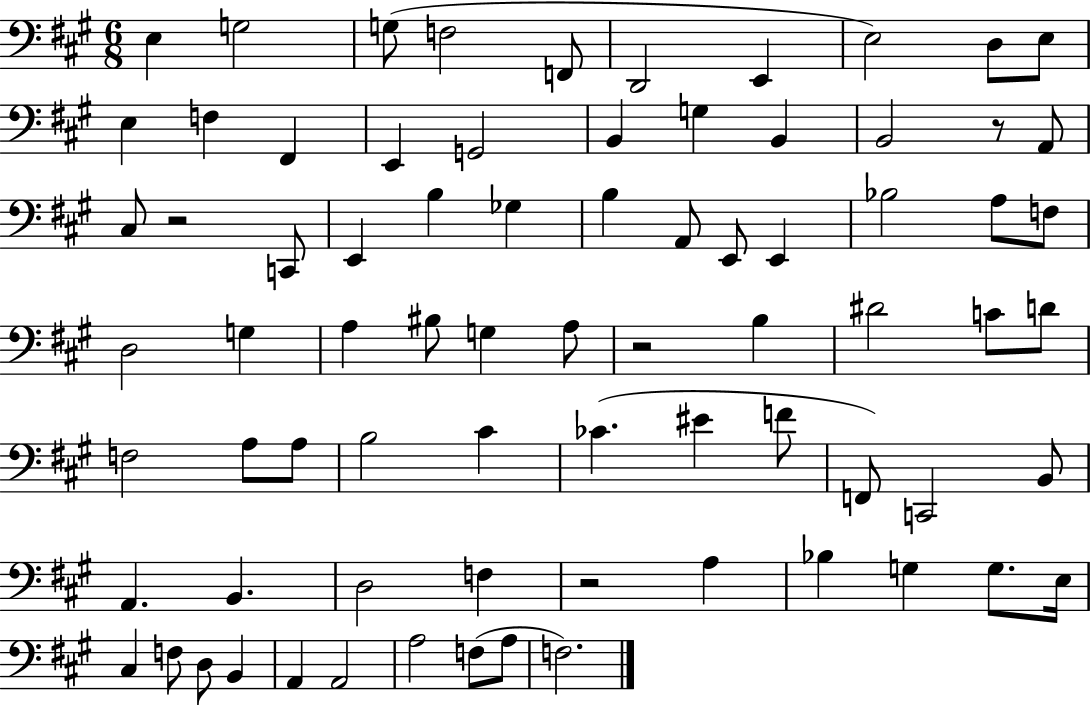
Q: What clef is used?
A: bass